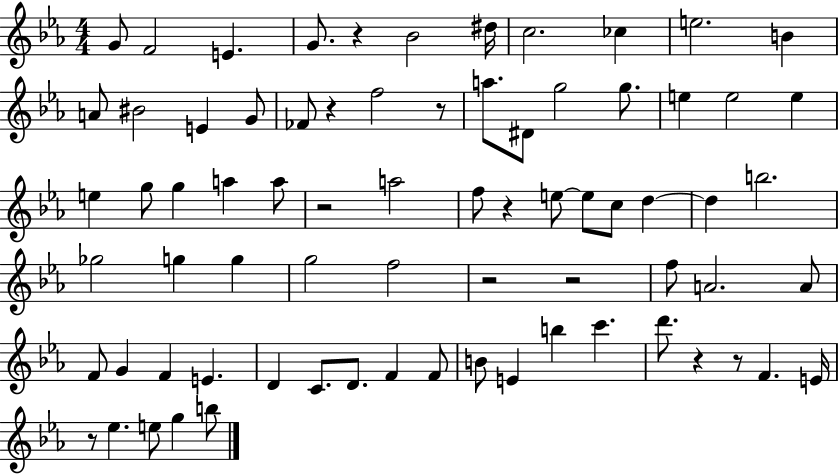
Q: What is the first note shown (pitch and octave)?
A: G4